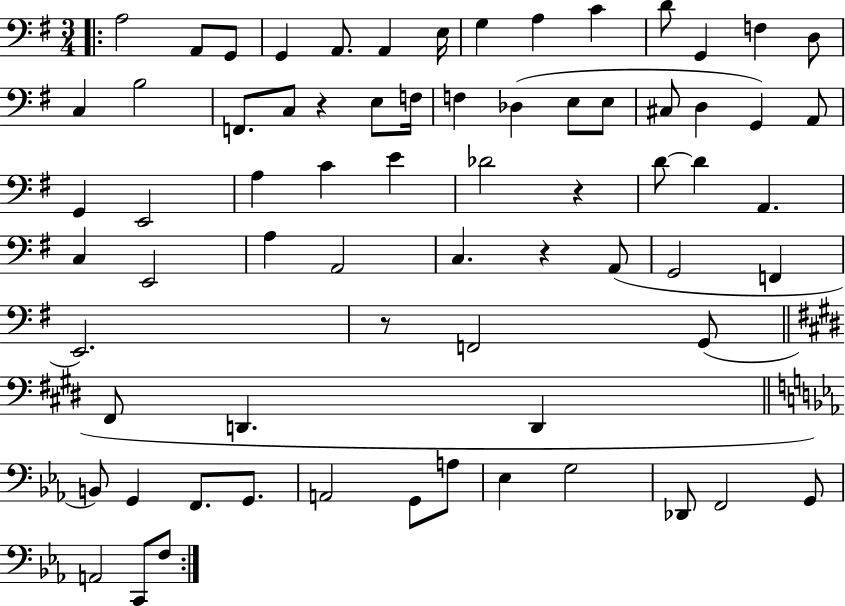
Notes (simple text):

A3/h A2/e G2/e G2/q A2/e. A2/q E3/s G3/q A3/q C4/q D4/e G2/q F3/q D3/e C3/q B3/h F2/e. C3/e R/q E3/e F3/s F3/q Db3/q E3/e E3/e C#3/e D3/q G2/q A2/e G2/q E2/h A3/q C4/q E4/q Db4/h R/q D4/e D4/q A2/q. C3/q E2/h A3/q A2/h C3/q. R/q A2/e G2/h F2/q E2/h. R/e F2/h G2/e F#2/e D2/q. D2/q B2/e G2/q F2/e. G2/e. A2/h G2/e A3/e Eb3/q G3/h Db2/e F2/h G2/e A2/h C2/e F3/e